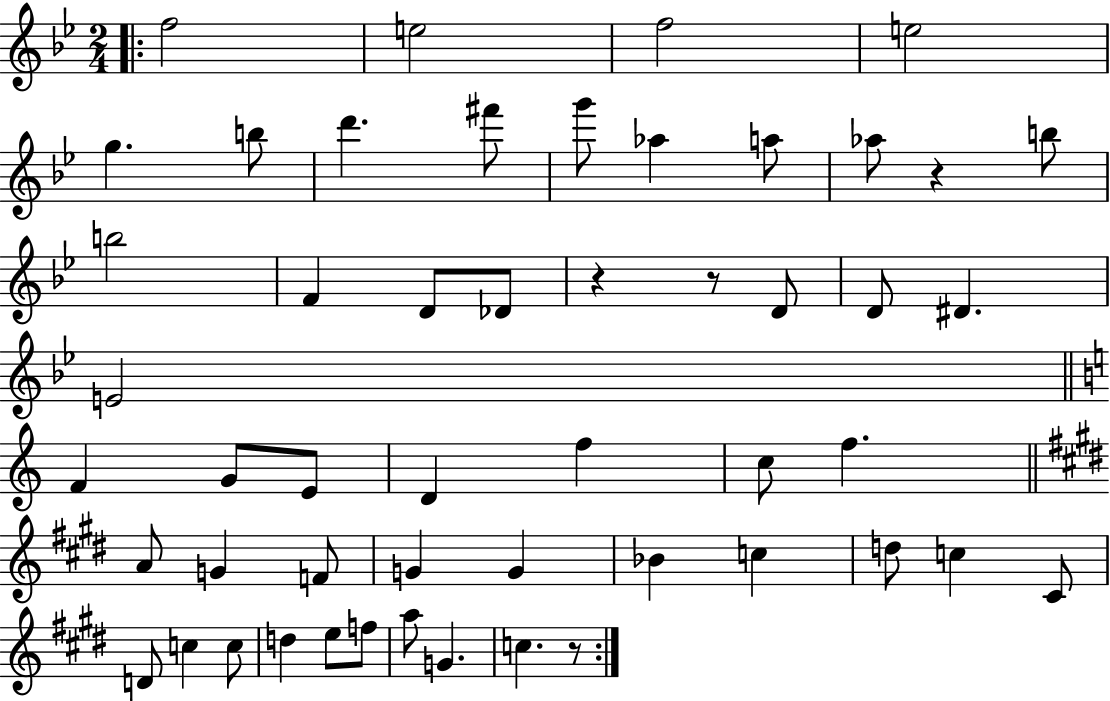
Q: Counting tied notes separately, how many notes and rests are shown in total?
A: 51